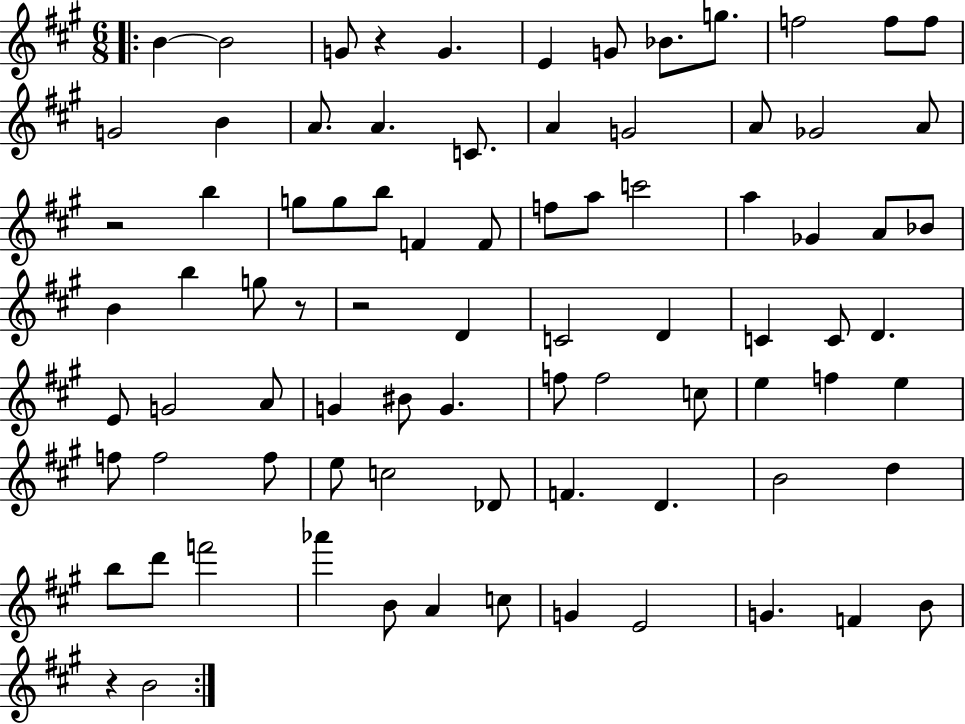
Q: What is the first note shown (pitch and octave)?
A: B4